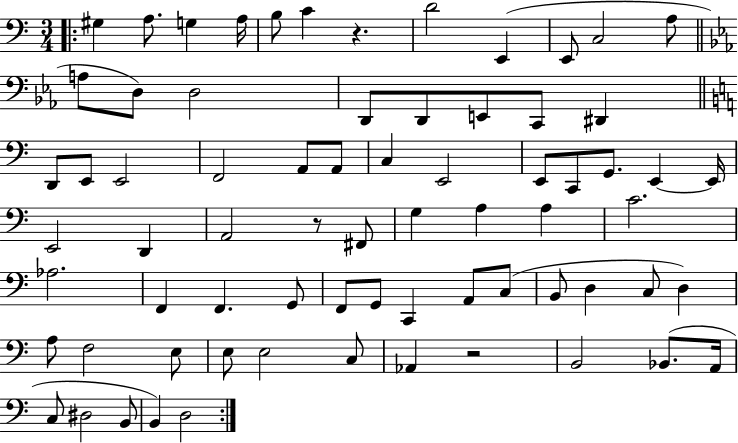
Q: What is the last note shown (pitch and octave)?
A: D3